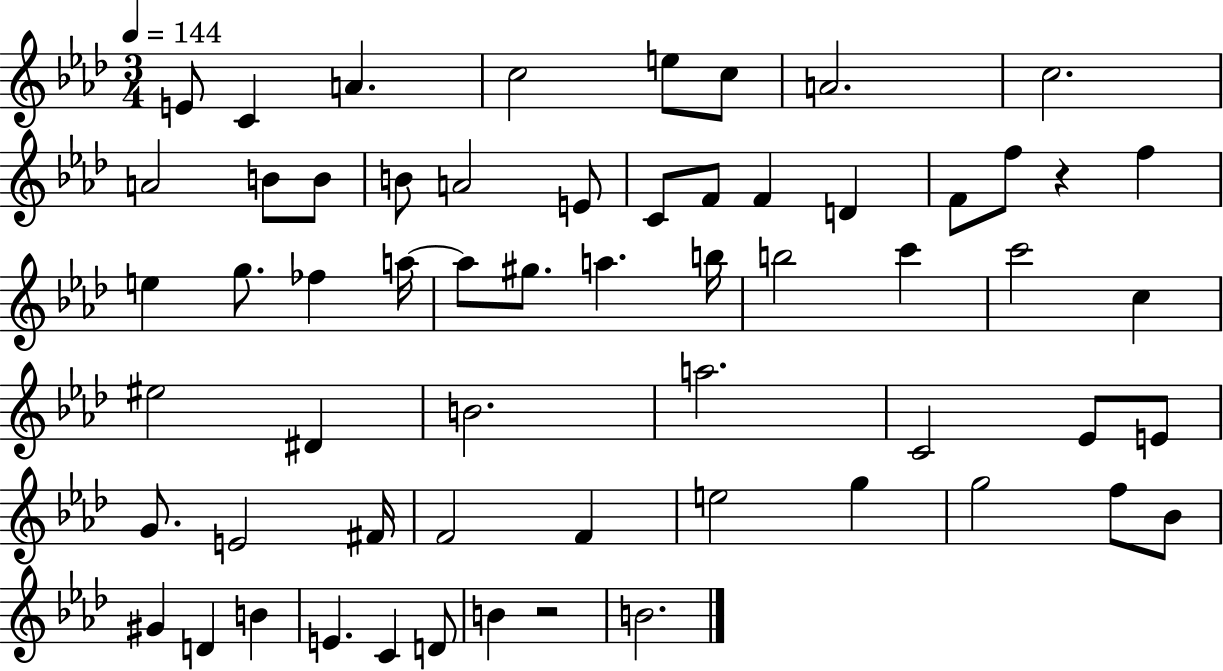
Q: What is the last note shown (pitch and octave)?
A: B4